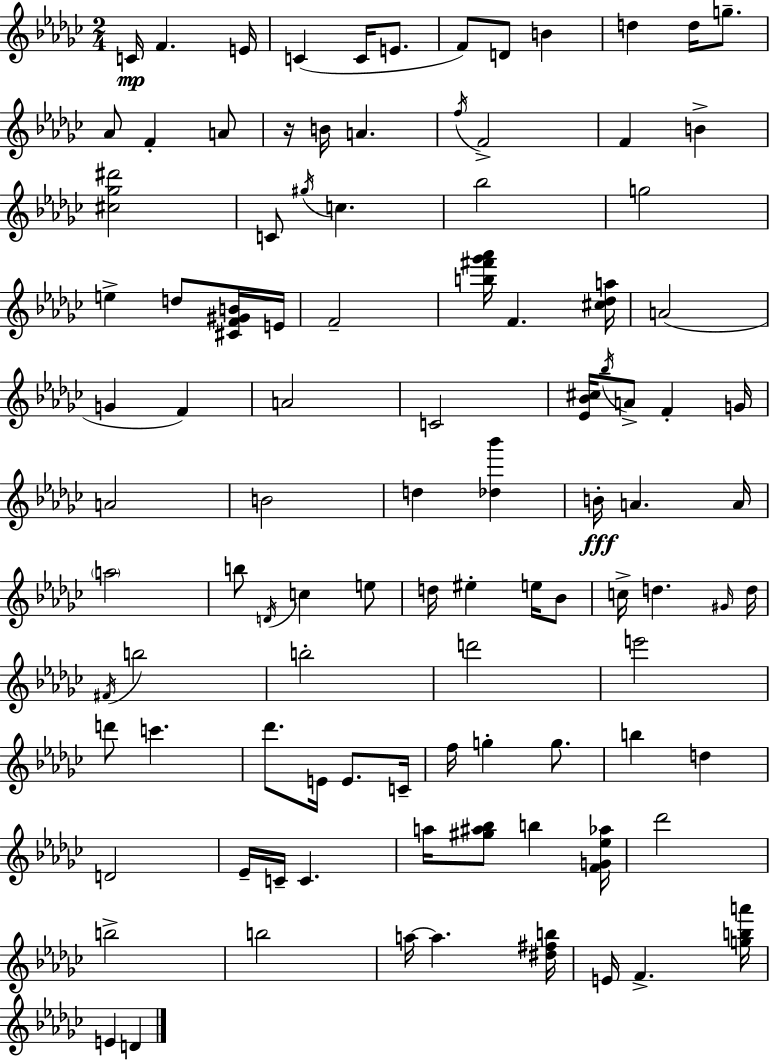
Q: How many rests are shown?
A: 1